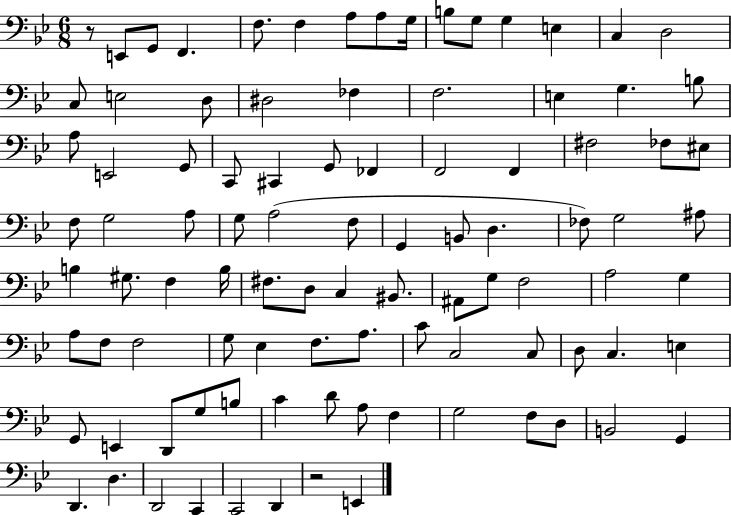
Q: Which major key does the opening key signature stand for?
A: Bb major